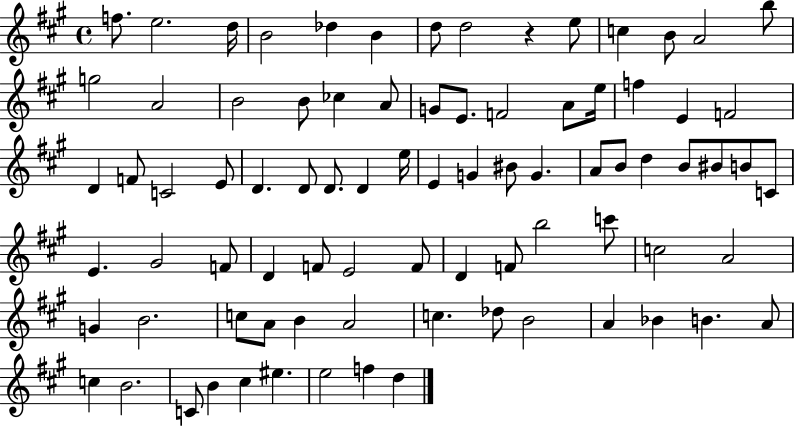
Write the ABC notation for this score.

X:1
T:
M:C
L:1/8
K:A
=f3/2 e6 d/2 | B4 _d2 B2 | d d4 z2 e | =c2 B A4 b |
=g4 A4 | B4 B _c2 A | =G E3/2 =F4 A e/2 | =f2 E2 =F4 |
D2 =F =C4 E | D3 D D3/2 D2 e/2 | E2 =G2 ^B =G3 | A B d2 B ^B =B =C |
E3 G4 =F | D2 =F E4 =F | D2 =F b4 =c' | =c4 A4 |
=G2 B6 | =c A B2 A4 | =c3 _d B4 | A2 _B2 =B3 A |
=c2 B6 | =C B2 ^c2 ^e3 | e4 =f2 d2 |]